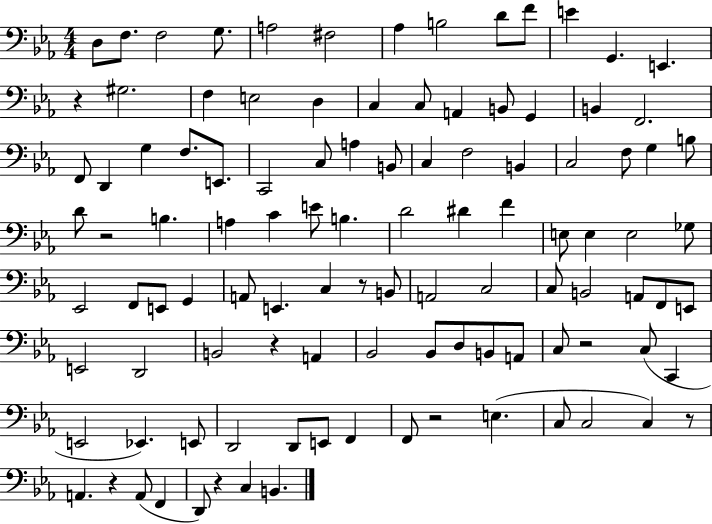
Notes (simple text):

D3/e F3/e. F3/h G3/e. A3/h F#3/h Ab3/q B3/h D4/e F4/e E4/q G2/q. E2/q. R/q G#3/h. F3/q E3/h D3/q C3/q C3/e A2/q B2/e G2/q B2/q F2/h. F2/e D2/q G3/q F3/e. E2/e. C2/h C3/e A3/q B2/e C3/q F3/h B2/q C3/h F3/e G3/q B3/e D4/e R/h B3/q. A3/q C4/q E4/e B3/q. D4/h D#4/q F4/q E3/e E3/q E3/h Gb3/e Eb2/h F2/e E2/e G2/q A2/e E2/q. C3/q R/e B2/e A2/h C3/h C3/e B2/h A2/e F2/e E2/e E2/h D2/h B2/h R/q A2/q Bb2/h Bb2/e D3/e B2/e A2/e C3/e R/h C3/e C2/q E2/h Eb2/q. E2/e D2/h D2/e E2/e F2/q F2/e R/h E3/q. C3/e C3/h C3/q R/e A2/q. R/q A2/e F2/q D2/e R/q C3/q B2/q.